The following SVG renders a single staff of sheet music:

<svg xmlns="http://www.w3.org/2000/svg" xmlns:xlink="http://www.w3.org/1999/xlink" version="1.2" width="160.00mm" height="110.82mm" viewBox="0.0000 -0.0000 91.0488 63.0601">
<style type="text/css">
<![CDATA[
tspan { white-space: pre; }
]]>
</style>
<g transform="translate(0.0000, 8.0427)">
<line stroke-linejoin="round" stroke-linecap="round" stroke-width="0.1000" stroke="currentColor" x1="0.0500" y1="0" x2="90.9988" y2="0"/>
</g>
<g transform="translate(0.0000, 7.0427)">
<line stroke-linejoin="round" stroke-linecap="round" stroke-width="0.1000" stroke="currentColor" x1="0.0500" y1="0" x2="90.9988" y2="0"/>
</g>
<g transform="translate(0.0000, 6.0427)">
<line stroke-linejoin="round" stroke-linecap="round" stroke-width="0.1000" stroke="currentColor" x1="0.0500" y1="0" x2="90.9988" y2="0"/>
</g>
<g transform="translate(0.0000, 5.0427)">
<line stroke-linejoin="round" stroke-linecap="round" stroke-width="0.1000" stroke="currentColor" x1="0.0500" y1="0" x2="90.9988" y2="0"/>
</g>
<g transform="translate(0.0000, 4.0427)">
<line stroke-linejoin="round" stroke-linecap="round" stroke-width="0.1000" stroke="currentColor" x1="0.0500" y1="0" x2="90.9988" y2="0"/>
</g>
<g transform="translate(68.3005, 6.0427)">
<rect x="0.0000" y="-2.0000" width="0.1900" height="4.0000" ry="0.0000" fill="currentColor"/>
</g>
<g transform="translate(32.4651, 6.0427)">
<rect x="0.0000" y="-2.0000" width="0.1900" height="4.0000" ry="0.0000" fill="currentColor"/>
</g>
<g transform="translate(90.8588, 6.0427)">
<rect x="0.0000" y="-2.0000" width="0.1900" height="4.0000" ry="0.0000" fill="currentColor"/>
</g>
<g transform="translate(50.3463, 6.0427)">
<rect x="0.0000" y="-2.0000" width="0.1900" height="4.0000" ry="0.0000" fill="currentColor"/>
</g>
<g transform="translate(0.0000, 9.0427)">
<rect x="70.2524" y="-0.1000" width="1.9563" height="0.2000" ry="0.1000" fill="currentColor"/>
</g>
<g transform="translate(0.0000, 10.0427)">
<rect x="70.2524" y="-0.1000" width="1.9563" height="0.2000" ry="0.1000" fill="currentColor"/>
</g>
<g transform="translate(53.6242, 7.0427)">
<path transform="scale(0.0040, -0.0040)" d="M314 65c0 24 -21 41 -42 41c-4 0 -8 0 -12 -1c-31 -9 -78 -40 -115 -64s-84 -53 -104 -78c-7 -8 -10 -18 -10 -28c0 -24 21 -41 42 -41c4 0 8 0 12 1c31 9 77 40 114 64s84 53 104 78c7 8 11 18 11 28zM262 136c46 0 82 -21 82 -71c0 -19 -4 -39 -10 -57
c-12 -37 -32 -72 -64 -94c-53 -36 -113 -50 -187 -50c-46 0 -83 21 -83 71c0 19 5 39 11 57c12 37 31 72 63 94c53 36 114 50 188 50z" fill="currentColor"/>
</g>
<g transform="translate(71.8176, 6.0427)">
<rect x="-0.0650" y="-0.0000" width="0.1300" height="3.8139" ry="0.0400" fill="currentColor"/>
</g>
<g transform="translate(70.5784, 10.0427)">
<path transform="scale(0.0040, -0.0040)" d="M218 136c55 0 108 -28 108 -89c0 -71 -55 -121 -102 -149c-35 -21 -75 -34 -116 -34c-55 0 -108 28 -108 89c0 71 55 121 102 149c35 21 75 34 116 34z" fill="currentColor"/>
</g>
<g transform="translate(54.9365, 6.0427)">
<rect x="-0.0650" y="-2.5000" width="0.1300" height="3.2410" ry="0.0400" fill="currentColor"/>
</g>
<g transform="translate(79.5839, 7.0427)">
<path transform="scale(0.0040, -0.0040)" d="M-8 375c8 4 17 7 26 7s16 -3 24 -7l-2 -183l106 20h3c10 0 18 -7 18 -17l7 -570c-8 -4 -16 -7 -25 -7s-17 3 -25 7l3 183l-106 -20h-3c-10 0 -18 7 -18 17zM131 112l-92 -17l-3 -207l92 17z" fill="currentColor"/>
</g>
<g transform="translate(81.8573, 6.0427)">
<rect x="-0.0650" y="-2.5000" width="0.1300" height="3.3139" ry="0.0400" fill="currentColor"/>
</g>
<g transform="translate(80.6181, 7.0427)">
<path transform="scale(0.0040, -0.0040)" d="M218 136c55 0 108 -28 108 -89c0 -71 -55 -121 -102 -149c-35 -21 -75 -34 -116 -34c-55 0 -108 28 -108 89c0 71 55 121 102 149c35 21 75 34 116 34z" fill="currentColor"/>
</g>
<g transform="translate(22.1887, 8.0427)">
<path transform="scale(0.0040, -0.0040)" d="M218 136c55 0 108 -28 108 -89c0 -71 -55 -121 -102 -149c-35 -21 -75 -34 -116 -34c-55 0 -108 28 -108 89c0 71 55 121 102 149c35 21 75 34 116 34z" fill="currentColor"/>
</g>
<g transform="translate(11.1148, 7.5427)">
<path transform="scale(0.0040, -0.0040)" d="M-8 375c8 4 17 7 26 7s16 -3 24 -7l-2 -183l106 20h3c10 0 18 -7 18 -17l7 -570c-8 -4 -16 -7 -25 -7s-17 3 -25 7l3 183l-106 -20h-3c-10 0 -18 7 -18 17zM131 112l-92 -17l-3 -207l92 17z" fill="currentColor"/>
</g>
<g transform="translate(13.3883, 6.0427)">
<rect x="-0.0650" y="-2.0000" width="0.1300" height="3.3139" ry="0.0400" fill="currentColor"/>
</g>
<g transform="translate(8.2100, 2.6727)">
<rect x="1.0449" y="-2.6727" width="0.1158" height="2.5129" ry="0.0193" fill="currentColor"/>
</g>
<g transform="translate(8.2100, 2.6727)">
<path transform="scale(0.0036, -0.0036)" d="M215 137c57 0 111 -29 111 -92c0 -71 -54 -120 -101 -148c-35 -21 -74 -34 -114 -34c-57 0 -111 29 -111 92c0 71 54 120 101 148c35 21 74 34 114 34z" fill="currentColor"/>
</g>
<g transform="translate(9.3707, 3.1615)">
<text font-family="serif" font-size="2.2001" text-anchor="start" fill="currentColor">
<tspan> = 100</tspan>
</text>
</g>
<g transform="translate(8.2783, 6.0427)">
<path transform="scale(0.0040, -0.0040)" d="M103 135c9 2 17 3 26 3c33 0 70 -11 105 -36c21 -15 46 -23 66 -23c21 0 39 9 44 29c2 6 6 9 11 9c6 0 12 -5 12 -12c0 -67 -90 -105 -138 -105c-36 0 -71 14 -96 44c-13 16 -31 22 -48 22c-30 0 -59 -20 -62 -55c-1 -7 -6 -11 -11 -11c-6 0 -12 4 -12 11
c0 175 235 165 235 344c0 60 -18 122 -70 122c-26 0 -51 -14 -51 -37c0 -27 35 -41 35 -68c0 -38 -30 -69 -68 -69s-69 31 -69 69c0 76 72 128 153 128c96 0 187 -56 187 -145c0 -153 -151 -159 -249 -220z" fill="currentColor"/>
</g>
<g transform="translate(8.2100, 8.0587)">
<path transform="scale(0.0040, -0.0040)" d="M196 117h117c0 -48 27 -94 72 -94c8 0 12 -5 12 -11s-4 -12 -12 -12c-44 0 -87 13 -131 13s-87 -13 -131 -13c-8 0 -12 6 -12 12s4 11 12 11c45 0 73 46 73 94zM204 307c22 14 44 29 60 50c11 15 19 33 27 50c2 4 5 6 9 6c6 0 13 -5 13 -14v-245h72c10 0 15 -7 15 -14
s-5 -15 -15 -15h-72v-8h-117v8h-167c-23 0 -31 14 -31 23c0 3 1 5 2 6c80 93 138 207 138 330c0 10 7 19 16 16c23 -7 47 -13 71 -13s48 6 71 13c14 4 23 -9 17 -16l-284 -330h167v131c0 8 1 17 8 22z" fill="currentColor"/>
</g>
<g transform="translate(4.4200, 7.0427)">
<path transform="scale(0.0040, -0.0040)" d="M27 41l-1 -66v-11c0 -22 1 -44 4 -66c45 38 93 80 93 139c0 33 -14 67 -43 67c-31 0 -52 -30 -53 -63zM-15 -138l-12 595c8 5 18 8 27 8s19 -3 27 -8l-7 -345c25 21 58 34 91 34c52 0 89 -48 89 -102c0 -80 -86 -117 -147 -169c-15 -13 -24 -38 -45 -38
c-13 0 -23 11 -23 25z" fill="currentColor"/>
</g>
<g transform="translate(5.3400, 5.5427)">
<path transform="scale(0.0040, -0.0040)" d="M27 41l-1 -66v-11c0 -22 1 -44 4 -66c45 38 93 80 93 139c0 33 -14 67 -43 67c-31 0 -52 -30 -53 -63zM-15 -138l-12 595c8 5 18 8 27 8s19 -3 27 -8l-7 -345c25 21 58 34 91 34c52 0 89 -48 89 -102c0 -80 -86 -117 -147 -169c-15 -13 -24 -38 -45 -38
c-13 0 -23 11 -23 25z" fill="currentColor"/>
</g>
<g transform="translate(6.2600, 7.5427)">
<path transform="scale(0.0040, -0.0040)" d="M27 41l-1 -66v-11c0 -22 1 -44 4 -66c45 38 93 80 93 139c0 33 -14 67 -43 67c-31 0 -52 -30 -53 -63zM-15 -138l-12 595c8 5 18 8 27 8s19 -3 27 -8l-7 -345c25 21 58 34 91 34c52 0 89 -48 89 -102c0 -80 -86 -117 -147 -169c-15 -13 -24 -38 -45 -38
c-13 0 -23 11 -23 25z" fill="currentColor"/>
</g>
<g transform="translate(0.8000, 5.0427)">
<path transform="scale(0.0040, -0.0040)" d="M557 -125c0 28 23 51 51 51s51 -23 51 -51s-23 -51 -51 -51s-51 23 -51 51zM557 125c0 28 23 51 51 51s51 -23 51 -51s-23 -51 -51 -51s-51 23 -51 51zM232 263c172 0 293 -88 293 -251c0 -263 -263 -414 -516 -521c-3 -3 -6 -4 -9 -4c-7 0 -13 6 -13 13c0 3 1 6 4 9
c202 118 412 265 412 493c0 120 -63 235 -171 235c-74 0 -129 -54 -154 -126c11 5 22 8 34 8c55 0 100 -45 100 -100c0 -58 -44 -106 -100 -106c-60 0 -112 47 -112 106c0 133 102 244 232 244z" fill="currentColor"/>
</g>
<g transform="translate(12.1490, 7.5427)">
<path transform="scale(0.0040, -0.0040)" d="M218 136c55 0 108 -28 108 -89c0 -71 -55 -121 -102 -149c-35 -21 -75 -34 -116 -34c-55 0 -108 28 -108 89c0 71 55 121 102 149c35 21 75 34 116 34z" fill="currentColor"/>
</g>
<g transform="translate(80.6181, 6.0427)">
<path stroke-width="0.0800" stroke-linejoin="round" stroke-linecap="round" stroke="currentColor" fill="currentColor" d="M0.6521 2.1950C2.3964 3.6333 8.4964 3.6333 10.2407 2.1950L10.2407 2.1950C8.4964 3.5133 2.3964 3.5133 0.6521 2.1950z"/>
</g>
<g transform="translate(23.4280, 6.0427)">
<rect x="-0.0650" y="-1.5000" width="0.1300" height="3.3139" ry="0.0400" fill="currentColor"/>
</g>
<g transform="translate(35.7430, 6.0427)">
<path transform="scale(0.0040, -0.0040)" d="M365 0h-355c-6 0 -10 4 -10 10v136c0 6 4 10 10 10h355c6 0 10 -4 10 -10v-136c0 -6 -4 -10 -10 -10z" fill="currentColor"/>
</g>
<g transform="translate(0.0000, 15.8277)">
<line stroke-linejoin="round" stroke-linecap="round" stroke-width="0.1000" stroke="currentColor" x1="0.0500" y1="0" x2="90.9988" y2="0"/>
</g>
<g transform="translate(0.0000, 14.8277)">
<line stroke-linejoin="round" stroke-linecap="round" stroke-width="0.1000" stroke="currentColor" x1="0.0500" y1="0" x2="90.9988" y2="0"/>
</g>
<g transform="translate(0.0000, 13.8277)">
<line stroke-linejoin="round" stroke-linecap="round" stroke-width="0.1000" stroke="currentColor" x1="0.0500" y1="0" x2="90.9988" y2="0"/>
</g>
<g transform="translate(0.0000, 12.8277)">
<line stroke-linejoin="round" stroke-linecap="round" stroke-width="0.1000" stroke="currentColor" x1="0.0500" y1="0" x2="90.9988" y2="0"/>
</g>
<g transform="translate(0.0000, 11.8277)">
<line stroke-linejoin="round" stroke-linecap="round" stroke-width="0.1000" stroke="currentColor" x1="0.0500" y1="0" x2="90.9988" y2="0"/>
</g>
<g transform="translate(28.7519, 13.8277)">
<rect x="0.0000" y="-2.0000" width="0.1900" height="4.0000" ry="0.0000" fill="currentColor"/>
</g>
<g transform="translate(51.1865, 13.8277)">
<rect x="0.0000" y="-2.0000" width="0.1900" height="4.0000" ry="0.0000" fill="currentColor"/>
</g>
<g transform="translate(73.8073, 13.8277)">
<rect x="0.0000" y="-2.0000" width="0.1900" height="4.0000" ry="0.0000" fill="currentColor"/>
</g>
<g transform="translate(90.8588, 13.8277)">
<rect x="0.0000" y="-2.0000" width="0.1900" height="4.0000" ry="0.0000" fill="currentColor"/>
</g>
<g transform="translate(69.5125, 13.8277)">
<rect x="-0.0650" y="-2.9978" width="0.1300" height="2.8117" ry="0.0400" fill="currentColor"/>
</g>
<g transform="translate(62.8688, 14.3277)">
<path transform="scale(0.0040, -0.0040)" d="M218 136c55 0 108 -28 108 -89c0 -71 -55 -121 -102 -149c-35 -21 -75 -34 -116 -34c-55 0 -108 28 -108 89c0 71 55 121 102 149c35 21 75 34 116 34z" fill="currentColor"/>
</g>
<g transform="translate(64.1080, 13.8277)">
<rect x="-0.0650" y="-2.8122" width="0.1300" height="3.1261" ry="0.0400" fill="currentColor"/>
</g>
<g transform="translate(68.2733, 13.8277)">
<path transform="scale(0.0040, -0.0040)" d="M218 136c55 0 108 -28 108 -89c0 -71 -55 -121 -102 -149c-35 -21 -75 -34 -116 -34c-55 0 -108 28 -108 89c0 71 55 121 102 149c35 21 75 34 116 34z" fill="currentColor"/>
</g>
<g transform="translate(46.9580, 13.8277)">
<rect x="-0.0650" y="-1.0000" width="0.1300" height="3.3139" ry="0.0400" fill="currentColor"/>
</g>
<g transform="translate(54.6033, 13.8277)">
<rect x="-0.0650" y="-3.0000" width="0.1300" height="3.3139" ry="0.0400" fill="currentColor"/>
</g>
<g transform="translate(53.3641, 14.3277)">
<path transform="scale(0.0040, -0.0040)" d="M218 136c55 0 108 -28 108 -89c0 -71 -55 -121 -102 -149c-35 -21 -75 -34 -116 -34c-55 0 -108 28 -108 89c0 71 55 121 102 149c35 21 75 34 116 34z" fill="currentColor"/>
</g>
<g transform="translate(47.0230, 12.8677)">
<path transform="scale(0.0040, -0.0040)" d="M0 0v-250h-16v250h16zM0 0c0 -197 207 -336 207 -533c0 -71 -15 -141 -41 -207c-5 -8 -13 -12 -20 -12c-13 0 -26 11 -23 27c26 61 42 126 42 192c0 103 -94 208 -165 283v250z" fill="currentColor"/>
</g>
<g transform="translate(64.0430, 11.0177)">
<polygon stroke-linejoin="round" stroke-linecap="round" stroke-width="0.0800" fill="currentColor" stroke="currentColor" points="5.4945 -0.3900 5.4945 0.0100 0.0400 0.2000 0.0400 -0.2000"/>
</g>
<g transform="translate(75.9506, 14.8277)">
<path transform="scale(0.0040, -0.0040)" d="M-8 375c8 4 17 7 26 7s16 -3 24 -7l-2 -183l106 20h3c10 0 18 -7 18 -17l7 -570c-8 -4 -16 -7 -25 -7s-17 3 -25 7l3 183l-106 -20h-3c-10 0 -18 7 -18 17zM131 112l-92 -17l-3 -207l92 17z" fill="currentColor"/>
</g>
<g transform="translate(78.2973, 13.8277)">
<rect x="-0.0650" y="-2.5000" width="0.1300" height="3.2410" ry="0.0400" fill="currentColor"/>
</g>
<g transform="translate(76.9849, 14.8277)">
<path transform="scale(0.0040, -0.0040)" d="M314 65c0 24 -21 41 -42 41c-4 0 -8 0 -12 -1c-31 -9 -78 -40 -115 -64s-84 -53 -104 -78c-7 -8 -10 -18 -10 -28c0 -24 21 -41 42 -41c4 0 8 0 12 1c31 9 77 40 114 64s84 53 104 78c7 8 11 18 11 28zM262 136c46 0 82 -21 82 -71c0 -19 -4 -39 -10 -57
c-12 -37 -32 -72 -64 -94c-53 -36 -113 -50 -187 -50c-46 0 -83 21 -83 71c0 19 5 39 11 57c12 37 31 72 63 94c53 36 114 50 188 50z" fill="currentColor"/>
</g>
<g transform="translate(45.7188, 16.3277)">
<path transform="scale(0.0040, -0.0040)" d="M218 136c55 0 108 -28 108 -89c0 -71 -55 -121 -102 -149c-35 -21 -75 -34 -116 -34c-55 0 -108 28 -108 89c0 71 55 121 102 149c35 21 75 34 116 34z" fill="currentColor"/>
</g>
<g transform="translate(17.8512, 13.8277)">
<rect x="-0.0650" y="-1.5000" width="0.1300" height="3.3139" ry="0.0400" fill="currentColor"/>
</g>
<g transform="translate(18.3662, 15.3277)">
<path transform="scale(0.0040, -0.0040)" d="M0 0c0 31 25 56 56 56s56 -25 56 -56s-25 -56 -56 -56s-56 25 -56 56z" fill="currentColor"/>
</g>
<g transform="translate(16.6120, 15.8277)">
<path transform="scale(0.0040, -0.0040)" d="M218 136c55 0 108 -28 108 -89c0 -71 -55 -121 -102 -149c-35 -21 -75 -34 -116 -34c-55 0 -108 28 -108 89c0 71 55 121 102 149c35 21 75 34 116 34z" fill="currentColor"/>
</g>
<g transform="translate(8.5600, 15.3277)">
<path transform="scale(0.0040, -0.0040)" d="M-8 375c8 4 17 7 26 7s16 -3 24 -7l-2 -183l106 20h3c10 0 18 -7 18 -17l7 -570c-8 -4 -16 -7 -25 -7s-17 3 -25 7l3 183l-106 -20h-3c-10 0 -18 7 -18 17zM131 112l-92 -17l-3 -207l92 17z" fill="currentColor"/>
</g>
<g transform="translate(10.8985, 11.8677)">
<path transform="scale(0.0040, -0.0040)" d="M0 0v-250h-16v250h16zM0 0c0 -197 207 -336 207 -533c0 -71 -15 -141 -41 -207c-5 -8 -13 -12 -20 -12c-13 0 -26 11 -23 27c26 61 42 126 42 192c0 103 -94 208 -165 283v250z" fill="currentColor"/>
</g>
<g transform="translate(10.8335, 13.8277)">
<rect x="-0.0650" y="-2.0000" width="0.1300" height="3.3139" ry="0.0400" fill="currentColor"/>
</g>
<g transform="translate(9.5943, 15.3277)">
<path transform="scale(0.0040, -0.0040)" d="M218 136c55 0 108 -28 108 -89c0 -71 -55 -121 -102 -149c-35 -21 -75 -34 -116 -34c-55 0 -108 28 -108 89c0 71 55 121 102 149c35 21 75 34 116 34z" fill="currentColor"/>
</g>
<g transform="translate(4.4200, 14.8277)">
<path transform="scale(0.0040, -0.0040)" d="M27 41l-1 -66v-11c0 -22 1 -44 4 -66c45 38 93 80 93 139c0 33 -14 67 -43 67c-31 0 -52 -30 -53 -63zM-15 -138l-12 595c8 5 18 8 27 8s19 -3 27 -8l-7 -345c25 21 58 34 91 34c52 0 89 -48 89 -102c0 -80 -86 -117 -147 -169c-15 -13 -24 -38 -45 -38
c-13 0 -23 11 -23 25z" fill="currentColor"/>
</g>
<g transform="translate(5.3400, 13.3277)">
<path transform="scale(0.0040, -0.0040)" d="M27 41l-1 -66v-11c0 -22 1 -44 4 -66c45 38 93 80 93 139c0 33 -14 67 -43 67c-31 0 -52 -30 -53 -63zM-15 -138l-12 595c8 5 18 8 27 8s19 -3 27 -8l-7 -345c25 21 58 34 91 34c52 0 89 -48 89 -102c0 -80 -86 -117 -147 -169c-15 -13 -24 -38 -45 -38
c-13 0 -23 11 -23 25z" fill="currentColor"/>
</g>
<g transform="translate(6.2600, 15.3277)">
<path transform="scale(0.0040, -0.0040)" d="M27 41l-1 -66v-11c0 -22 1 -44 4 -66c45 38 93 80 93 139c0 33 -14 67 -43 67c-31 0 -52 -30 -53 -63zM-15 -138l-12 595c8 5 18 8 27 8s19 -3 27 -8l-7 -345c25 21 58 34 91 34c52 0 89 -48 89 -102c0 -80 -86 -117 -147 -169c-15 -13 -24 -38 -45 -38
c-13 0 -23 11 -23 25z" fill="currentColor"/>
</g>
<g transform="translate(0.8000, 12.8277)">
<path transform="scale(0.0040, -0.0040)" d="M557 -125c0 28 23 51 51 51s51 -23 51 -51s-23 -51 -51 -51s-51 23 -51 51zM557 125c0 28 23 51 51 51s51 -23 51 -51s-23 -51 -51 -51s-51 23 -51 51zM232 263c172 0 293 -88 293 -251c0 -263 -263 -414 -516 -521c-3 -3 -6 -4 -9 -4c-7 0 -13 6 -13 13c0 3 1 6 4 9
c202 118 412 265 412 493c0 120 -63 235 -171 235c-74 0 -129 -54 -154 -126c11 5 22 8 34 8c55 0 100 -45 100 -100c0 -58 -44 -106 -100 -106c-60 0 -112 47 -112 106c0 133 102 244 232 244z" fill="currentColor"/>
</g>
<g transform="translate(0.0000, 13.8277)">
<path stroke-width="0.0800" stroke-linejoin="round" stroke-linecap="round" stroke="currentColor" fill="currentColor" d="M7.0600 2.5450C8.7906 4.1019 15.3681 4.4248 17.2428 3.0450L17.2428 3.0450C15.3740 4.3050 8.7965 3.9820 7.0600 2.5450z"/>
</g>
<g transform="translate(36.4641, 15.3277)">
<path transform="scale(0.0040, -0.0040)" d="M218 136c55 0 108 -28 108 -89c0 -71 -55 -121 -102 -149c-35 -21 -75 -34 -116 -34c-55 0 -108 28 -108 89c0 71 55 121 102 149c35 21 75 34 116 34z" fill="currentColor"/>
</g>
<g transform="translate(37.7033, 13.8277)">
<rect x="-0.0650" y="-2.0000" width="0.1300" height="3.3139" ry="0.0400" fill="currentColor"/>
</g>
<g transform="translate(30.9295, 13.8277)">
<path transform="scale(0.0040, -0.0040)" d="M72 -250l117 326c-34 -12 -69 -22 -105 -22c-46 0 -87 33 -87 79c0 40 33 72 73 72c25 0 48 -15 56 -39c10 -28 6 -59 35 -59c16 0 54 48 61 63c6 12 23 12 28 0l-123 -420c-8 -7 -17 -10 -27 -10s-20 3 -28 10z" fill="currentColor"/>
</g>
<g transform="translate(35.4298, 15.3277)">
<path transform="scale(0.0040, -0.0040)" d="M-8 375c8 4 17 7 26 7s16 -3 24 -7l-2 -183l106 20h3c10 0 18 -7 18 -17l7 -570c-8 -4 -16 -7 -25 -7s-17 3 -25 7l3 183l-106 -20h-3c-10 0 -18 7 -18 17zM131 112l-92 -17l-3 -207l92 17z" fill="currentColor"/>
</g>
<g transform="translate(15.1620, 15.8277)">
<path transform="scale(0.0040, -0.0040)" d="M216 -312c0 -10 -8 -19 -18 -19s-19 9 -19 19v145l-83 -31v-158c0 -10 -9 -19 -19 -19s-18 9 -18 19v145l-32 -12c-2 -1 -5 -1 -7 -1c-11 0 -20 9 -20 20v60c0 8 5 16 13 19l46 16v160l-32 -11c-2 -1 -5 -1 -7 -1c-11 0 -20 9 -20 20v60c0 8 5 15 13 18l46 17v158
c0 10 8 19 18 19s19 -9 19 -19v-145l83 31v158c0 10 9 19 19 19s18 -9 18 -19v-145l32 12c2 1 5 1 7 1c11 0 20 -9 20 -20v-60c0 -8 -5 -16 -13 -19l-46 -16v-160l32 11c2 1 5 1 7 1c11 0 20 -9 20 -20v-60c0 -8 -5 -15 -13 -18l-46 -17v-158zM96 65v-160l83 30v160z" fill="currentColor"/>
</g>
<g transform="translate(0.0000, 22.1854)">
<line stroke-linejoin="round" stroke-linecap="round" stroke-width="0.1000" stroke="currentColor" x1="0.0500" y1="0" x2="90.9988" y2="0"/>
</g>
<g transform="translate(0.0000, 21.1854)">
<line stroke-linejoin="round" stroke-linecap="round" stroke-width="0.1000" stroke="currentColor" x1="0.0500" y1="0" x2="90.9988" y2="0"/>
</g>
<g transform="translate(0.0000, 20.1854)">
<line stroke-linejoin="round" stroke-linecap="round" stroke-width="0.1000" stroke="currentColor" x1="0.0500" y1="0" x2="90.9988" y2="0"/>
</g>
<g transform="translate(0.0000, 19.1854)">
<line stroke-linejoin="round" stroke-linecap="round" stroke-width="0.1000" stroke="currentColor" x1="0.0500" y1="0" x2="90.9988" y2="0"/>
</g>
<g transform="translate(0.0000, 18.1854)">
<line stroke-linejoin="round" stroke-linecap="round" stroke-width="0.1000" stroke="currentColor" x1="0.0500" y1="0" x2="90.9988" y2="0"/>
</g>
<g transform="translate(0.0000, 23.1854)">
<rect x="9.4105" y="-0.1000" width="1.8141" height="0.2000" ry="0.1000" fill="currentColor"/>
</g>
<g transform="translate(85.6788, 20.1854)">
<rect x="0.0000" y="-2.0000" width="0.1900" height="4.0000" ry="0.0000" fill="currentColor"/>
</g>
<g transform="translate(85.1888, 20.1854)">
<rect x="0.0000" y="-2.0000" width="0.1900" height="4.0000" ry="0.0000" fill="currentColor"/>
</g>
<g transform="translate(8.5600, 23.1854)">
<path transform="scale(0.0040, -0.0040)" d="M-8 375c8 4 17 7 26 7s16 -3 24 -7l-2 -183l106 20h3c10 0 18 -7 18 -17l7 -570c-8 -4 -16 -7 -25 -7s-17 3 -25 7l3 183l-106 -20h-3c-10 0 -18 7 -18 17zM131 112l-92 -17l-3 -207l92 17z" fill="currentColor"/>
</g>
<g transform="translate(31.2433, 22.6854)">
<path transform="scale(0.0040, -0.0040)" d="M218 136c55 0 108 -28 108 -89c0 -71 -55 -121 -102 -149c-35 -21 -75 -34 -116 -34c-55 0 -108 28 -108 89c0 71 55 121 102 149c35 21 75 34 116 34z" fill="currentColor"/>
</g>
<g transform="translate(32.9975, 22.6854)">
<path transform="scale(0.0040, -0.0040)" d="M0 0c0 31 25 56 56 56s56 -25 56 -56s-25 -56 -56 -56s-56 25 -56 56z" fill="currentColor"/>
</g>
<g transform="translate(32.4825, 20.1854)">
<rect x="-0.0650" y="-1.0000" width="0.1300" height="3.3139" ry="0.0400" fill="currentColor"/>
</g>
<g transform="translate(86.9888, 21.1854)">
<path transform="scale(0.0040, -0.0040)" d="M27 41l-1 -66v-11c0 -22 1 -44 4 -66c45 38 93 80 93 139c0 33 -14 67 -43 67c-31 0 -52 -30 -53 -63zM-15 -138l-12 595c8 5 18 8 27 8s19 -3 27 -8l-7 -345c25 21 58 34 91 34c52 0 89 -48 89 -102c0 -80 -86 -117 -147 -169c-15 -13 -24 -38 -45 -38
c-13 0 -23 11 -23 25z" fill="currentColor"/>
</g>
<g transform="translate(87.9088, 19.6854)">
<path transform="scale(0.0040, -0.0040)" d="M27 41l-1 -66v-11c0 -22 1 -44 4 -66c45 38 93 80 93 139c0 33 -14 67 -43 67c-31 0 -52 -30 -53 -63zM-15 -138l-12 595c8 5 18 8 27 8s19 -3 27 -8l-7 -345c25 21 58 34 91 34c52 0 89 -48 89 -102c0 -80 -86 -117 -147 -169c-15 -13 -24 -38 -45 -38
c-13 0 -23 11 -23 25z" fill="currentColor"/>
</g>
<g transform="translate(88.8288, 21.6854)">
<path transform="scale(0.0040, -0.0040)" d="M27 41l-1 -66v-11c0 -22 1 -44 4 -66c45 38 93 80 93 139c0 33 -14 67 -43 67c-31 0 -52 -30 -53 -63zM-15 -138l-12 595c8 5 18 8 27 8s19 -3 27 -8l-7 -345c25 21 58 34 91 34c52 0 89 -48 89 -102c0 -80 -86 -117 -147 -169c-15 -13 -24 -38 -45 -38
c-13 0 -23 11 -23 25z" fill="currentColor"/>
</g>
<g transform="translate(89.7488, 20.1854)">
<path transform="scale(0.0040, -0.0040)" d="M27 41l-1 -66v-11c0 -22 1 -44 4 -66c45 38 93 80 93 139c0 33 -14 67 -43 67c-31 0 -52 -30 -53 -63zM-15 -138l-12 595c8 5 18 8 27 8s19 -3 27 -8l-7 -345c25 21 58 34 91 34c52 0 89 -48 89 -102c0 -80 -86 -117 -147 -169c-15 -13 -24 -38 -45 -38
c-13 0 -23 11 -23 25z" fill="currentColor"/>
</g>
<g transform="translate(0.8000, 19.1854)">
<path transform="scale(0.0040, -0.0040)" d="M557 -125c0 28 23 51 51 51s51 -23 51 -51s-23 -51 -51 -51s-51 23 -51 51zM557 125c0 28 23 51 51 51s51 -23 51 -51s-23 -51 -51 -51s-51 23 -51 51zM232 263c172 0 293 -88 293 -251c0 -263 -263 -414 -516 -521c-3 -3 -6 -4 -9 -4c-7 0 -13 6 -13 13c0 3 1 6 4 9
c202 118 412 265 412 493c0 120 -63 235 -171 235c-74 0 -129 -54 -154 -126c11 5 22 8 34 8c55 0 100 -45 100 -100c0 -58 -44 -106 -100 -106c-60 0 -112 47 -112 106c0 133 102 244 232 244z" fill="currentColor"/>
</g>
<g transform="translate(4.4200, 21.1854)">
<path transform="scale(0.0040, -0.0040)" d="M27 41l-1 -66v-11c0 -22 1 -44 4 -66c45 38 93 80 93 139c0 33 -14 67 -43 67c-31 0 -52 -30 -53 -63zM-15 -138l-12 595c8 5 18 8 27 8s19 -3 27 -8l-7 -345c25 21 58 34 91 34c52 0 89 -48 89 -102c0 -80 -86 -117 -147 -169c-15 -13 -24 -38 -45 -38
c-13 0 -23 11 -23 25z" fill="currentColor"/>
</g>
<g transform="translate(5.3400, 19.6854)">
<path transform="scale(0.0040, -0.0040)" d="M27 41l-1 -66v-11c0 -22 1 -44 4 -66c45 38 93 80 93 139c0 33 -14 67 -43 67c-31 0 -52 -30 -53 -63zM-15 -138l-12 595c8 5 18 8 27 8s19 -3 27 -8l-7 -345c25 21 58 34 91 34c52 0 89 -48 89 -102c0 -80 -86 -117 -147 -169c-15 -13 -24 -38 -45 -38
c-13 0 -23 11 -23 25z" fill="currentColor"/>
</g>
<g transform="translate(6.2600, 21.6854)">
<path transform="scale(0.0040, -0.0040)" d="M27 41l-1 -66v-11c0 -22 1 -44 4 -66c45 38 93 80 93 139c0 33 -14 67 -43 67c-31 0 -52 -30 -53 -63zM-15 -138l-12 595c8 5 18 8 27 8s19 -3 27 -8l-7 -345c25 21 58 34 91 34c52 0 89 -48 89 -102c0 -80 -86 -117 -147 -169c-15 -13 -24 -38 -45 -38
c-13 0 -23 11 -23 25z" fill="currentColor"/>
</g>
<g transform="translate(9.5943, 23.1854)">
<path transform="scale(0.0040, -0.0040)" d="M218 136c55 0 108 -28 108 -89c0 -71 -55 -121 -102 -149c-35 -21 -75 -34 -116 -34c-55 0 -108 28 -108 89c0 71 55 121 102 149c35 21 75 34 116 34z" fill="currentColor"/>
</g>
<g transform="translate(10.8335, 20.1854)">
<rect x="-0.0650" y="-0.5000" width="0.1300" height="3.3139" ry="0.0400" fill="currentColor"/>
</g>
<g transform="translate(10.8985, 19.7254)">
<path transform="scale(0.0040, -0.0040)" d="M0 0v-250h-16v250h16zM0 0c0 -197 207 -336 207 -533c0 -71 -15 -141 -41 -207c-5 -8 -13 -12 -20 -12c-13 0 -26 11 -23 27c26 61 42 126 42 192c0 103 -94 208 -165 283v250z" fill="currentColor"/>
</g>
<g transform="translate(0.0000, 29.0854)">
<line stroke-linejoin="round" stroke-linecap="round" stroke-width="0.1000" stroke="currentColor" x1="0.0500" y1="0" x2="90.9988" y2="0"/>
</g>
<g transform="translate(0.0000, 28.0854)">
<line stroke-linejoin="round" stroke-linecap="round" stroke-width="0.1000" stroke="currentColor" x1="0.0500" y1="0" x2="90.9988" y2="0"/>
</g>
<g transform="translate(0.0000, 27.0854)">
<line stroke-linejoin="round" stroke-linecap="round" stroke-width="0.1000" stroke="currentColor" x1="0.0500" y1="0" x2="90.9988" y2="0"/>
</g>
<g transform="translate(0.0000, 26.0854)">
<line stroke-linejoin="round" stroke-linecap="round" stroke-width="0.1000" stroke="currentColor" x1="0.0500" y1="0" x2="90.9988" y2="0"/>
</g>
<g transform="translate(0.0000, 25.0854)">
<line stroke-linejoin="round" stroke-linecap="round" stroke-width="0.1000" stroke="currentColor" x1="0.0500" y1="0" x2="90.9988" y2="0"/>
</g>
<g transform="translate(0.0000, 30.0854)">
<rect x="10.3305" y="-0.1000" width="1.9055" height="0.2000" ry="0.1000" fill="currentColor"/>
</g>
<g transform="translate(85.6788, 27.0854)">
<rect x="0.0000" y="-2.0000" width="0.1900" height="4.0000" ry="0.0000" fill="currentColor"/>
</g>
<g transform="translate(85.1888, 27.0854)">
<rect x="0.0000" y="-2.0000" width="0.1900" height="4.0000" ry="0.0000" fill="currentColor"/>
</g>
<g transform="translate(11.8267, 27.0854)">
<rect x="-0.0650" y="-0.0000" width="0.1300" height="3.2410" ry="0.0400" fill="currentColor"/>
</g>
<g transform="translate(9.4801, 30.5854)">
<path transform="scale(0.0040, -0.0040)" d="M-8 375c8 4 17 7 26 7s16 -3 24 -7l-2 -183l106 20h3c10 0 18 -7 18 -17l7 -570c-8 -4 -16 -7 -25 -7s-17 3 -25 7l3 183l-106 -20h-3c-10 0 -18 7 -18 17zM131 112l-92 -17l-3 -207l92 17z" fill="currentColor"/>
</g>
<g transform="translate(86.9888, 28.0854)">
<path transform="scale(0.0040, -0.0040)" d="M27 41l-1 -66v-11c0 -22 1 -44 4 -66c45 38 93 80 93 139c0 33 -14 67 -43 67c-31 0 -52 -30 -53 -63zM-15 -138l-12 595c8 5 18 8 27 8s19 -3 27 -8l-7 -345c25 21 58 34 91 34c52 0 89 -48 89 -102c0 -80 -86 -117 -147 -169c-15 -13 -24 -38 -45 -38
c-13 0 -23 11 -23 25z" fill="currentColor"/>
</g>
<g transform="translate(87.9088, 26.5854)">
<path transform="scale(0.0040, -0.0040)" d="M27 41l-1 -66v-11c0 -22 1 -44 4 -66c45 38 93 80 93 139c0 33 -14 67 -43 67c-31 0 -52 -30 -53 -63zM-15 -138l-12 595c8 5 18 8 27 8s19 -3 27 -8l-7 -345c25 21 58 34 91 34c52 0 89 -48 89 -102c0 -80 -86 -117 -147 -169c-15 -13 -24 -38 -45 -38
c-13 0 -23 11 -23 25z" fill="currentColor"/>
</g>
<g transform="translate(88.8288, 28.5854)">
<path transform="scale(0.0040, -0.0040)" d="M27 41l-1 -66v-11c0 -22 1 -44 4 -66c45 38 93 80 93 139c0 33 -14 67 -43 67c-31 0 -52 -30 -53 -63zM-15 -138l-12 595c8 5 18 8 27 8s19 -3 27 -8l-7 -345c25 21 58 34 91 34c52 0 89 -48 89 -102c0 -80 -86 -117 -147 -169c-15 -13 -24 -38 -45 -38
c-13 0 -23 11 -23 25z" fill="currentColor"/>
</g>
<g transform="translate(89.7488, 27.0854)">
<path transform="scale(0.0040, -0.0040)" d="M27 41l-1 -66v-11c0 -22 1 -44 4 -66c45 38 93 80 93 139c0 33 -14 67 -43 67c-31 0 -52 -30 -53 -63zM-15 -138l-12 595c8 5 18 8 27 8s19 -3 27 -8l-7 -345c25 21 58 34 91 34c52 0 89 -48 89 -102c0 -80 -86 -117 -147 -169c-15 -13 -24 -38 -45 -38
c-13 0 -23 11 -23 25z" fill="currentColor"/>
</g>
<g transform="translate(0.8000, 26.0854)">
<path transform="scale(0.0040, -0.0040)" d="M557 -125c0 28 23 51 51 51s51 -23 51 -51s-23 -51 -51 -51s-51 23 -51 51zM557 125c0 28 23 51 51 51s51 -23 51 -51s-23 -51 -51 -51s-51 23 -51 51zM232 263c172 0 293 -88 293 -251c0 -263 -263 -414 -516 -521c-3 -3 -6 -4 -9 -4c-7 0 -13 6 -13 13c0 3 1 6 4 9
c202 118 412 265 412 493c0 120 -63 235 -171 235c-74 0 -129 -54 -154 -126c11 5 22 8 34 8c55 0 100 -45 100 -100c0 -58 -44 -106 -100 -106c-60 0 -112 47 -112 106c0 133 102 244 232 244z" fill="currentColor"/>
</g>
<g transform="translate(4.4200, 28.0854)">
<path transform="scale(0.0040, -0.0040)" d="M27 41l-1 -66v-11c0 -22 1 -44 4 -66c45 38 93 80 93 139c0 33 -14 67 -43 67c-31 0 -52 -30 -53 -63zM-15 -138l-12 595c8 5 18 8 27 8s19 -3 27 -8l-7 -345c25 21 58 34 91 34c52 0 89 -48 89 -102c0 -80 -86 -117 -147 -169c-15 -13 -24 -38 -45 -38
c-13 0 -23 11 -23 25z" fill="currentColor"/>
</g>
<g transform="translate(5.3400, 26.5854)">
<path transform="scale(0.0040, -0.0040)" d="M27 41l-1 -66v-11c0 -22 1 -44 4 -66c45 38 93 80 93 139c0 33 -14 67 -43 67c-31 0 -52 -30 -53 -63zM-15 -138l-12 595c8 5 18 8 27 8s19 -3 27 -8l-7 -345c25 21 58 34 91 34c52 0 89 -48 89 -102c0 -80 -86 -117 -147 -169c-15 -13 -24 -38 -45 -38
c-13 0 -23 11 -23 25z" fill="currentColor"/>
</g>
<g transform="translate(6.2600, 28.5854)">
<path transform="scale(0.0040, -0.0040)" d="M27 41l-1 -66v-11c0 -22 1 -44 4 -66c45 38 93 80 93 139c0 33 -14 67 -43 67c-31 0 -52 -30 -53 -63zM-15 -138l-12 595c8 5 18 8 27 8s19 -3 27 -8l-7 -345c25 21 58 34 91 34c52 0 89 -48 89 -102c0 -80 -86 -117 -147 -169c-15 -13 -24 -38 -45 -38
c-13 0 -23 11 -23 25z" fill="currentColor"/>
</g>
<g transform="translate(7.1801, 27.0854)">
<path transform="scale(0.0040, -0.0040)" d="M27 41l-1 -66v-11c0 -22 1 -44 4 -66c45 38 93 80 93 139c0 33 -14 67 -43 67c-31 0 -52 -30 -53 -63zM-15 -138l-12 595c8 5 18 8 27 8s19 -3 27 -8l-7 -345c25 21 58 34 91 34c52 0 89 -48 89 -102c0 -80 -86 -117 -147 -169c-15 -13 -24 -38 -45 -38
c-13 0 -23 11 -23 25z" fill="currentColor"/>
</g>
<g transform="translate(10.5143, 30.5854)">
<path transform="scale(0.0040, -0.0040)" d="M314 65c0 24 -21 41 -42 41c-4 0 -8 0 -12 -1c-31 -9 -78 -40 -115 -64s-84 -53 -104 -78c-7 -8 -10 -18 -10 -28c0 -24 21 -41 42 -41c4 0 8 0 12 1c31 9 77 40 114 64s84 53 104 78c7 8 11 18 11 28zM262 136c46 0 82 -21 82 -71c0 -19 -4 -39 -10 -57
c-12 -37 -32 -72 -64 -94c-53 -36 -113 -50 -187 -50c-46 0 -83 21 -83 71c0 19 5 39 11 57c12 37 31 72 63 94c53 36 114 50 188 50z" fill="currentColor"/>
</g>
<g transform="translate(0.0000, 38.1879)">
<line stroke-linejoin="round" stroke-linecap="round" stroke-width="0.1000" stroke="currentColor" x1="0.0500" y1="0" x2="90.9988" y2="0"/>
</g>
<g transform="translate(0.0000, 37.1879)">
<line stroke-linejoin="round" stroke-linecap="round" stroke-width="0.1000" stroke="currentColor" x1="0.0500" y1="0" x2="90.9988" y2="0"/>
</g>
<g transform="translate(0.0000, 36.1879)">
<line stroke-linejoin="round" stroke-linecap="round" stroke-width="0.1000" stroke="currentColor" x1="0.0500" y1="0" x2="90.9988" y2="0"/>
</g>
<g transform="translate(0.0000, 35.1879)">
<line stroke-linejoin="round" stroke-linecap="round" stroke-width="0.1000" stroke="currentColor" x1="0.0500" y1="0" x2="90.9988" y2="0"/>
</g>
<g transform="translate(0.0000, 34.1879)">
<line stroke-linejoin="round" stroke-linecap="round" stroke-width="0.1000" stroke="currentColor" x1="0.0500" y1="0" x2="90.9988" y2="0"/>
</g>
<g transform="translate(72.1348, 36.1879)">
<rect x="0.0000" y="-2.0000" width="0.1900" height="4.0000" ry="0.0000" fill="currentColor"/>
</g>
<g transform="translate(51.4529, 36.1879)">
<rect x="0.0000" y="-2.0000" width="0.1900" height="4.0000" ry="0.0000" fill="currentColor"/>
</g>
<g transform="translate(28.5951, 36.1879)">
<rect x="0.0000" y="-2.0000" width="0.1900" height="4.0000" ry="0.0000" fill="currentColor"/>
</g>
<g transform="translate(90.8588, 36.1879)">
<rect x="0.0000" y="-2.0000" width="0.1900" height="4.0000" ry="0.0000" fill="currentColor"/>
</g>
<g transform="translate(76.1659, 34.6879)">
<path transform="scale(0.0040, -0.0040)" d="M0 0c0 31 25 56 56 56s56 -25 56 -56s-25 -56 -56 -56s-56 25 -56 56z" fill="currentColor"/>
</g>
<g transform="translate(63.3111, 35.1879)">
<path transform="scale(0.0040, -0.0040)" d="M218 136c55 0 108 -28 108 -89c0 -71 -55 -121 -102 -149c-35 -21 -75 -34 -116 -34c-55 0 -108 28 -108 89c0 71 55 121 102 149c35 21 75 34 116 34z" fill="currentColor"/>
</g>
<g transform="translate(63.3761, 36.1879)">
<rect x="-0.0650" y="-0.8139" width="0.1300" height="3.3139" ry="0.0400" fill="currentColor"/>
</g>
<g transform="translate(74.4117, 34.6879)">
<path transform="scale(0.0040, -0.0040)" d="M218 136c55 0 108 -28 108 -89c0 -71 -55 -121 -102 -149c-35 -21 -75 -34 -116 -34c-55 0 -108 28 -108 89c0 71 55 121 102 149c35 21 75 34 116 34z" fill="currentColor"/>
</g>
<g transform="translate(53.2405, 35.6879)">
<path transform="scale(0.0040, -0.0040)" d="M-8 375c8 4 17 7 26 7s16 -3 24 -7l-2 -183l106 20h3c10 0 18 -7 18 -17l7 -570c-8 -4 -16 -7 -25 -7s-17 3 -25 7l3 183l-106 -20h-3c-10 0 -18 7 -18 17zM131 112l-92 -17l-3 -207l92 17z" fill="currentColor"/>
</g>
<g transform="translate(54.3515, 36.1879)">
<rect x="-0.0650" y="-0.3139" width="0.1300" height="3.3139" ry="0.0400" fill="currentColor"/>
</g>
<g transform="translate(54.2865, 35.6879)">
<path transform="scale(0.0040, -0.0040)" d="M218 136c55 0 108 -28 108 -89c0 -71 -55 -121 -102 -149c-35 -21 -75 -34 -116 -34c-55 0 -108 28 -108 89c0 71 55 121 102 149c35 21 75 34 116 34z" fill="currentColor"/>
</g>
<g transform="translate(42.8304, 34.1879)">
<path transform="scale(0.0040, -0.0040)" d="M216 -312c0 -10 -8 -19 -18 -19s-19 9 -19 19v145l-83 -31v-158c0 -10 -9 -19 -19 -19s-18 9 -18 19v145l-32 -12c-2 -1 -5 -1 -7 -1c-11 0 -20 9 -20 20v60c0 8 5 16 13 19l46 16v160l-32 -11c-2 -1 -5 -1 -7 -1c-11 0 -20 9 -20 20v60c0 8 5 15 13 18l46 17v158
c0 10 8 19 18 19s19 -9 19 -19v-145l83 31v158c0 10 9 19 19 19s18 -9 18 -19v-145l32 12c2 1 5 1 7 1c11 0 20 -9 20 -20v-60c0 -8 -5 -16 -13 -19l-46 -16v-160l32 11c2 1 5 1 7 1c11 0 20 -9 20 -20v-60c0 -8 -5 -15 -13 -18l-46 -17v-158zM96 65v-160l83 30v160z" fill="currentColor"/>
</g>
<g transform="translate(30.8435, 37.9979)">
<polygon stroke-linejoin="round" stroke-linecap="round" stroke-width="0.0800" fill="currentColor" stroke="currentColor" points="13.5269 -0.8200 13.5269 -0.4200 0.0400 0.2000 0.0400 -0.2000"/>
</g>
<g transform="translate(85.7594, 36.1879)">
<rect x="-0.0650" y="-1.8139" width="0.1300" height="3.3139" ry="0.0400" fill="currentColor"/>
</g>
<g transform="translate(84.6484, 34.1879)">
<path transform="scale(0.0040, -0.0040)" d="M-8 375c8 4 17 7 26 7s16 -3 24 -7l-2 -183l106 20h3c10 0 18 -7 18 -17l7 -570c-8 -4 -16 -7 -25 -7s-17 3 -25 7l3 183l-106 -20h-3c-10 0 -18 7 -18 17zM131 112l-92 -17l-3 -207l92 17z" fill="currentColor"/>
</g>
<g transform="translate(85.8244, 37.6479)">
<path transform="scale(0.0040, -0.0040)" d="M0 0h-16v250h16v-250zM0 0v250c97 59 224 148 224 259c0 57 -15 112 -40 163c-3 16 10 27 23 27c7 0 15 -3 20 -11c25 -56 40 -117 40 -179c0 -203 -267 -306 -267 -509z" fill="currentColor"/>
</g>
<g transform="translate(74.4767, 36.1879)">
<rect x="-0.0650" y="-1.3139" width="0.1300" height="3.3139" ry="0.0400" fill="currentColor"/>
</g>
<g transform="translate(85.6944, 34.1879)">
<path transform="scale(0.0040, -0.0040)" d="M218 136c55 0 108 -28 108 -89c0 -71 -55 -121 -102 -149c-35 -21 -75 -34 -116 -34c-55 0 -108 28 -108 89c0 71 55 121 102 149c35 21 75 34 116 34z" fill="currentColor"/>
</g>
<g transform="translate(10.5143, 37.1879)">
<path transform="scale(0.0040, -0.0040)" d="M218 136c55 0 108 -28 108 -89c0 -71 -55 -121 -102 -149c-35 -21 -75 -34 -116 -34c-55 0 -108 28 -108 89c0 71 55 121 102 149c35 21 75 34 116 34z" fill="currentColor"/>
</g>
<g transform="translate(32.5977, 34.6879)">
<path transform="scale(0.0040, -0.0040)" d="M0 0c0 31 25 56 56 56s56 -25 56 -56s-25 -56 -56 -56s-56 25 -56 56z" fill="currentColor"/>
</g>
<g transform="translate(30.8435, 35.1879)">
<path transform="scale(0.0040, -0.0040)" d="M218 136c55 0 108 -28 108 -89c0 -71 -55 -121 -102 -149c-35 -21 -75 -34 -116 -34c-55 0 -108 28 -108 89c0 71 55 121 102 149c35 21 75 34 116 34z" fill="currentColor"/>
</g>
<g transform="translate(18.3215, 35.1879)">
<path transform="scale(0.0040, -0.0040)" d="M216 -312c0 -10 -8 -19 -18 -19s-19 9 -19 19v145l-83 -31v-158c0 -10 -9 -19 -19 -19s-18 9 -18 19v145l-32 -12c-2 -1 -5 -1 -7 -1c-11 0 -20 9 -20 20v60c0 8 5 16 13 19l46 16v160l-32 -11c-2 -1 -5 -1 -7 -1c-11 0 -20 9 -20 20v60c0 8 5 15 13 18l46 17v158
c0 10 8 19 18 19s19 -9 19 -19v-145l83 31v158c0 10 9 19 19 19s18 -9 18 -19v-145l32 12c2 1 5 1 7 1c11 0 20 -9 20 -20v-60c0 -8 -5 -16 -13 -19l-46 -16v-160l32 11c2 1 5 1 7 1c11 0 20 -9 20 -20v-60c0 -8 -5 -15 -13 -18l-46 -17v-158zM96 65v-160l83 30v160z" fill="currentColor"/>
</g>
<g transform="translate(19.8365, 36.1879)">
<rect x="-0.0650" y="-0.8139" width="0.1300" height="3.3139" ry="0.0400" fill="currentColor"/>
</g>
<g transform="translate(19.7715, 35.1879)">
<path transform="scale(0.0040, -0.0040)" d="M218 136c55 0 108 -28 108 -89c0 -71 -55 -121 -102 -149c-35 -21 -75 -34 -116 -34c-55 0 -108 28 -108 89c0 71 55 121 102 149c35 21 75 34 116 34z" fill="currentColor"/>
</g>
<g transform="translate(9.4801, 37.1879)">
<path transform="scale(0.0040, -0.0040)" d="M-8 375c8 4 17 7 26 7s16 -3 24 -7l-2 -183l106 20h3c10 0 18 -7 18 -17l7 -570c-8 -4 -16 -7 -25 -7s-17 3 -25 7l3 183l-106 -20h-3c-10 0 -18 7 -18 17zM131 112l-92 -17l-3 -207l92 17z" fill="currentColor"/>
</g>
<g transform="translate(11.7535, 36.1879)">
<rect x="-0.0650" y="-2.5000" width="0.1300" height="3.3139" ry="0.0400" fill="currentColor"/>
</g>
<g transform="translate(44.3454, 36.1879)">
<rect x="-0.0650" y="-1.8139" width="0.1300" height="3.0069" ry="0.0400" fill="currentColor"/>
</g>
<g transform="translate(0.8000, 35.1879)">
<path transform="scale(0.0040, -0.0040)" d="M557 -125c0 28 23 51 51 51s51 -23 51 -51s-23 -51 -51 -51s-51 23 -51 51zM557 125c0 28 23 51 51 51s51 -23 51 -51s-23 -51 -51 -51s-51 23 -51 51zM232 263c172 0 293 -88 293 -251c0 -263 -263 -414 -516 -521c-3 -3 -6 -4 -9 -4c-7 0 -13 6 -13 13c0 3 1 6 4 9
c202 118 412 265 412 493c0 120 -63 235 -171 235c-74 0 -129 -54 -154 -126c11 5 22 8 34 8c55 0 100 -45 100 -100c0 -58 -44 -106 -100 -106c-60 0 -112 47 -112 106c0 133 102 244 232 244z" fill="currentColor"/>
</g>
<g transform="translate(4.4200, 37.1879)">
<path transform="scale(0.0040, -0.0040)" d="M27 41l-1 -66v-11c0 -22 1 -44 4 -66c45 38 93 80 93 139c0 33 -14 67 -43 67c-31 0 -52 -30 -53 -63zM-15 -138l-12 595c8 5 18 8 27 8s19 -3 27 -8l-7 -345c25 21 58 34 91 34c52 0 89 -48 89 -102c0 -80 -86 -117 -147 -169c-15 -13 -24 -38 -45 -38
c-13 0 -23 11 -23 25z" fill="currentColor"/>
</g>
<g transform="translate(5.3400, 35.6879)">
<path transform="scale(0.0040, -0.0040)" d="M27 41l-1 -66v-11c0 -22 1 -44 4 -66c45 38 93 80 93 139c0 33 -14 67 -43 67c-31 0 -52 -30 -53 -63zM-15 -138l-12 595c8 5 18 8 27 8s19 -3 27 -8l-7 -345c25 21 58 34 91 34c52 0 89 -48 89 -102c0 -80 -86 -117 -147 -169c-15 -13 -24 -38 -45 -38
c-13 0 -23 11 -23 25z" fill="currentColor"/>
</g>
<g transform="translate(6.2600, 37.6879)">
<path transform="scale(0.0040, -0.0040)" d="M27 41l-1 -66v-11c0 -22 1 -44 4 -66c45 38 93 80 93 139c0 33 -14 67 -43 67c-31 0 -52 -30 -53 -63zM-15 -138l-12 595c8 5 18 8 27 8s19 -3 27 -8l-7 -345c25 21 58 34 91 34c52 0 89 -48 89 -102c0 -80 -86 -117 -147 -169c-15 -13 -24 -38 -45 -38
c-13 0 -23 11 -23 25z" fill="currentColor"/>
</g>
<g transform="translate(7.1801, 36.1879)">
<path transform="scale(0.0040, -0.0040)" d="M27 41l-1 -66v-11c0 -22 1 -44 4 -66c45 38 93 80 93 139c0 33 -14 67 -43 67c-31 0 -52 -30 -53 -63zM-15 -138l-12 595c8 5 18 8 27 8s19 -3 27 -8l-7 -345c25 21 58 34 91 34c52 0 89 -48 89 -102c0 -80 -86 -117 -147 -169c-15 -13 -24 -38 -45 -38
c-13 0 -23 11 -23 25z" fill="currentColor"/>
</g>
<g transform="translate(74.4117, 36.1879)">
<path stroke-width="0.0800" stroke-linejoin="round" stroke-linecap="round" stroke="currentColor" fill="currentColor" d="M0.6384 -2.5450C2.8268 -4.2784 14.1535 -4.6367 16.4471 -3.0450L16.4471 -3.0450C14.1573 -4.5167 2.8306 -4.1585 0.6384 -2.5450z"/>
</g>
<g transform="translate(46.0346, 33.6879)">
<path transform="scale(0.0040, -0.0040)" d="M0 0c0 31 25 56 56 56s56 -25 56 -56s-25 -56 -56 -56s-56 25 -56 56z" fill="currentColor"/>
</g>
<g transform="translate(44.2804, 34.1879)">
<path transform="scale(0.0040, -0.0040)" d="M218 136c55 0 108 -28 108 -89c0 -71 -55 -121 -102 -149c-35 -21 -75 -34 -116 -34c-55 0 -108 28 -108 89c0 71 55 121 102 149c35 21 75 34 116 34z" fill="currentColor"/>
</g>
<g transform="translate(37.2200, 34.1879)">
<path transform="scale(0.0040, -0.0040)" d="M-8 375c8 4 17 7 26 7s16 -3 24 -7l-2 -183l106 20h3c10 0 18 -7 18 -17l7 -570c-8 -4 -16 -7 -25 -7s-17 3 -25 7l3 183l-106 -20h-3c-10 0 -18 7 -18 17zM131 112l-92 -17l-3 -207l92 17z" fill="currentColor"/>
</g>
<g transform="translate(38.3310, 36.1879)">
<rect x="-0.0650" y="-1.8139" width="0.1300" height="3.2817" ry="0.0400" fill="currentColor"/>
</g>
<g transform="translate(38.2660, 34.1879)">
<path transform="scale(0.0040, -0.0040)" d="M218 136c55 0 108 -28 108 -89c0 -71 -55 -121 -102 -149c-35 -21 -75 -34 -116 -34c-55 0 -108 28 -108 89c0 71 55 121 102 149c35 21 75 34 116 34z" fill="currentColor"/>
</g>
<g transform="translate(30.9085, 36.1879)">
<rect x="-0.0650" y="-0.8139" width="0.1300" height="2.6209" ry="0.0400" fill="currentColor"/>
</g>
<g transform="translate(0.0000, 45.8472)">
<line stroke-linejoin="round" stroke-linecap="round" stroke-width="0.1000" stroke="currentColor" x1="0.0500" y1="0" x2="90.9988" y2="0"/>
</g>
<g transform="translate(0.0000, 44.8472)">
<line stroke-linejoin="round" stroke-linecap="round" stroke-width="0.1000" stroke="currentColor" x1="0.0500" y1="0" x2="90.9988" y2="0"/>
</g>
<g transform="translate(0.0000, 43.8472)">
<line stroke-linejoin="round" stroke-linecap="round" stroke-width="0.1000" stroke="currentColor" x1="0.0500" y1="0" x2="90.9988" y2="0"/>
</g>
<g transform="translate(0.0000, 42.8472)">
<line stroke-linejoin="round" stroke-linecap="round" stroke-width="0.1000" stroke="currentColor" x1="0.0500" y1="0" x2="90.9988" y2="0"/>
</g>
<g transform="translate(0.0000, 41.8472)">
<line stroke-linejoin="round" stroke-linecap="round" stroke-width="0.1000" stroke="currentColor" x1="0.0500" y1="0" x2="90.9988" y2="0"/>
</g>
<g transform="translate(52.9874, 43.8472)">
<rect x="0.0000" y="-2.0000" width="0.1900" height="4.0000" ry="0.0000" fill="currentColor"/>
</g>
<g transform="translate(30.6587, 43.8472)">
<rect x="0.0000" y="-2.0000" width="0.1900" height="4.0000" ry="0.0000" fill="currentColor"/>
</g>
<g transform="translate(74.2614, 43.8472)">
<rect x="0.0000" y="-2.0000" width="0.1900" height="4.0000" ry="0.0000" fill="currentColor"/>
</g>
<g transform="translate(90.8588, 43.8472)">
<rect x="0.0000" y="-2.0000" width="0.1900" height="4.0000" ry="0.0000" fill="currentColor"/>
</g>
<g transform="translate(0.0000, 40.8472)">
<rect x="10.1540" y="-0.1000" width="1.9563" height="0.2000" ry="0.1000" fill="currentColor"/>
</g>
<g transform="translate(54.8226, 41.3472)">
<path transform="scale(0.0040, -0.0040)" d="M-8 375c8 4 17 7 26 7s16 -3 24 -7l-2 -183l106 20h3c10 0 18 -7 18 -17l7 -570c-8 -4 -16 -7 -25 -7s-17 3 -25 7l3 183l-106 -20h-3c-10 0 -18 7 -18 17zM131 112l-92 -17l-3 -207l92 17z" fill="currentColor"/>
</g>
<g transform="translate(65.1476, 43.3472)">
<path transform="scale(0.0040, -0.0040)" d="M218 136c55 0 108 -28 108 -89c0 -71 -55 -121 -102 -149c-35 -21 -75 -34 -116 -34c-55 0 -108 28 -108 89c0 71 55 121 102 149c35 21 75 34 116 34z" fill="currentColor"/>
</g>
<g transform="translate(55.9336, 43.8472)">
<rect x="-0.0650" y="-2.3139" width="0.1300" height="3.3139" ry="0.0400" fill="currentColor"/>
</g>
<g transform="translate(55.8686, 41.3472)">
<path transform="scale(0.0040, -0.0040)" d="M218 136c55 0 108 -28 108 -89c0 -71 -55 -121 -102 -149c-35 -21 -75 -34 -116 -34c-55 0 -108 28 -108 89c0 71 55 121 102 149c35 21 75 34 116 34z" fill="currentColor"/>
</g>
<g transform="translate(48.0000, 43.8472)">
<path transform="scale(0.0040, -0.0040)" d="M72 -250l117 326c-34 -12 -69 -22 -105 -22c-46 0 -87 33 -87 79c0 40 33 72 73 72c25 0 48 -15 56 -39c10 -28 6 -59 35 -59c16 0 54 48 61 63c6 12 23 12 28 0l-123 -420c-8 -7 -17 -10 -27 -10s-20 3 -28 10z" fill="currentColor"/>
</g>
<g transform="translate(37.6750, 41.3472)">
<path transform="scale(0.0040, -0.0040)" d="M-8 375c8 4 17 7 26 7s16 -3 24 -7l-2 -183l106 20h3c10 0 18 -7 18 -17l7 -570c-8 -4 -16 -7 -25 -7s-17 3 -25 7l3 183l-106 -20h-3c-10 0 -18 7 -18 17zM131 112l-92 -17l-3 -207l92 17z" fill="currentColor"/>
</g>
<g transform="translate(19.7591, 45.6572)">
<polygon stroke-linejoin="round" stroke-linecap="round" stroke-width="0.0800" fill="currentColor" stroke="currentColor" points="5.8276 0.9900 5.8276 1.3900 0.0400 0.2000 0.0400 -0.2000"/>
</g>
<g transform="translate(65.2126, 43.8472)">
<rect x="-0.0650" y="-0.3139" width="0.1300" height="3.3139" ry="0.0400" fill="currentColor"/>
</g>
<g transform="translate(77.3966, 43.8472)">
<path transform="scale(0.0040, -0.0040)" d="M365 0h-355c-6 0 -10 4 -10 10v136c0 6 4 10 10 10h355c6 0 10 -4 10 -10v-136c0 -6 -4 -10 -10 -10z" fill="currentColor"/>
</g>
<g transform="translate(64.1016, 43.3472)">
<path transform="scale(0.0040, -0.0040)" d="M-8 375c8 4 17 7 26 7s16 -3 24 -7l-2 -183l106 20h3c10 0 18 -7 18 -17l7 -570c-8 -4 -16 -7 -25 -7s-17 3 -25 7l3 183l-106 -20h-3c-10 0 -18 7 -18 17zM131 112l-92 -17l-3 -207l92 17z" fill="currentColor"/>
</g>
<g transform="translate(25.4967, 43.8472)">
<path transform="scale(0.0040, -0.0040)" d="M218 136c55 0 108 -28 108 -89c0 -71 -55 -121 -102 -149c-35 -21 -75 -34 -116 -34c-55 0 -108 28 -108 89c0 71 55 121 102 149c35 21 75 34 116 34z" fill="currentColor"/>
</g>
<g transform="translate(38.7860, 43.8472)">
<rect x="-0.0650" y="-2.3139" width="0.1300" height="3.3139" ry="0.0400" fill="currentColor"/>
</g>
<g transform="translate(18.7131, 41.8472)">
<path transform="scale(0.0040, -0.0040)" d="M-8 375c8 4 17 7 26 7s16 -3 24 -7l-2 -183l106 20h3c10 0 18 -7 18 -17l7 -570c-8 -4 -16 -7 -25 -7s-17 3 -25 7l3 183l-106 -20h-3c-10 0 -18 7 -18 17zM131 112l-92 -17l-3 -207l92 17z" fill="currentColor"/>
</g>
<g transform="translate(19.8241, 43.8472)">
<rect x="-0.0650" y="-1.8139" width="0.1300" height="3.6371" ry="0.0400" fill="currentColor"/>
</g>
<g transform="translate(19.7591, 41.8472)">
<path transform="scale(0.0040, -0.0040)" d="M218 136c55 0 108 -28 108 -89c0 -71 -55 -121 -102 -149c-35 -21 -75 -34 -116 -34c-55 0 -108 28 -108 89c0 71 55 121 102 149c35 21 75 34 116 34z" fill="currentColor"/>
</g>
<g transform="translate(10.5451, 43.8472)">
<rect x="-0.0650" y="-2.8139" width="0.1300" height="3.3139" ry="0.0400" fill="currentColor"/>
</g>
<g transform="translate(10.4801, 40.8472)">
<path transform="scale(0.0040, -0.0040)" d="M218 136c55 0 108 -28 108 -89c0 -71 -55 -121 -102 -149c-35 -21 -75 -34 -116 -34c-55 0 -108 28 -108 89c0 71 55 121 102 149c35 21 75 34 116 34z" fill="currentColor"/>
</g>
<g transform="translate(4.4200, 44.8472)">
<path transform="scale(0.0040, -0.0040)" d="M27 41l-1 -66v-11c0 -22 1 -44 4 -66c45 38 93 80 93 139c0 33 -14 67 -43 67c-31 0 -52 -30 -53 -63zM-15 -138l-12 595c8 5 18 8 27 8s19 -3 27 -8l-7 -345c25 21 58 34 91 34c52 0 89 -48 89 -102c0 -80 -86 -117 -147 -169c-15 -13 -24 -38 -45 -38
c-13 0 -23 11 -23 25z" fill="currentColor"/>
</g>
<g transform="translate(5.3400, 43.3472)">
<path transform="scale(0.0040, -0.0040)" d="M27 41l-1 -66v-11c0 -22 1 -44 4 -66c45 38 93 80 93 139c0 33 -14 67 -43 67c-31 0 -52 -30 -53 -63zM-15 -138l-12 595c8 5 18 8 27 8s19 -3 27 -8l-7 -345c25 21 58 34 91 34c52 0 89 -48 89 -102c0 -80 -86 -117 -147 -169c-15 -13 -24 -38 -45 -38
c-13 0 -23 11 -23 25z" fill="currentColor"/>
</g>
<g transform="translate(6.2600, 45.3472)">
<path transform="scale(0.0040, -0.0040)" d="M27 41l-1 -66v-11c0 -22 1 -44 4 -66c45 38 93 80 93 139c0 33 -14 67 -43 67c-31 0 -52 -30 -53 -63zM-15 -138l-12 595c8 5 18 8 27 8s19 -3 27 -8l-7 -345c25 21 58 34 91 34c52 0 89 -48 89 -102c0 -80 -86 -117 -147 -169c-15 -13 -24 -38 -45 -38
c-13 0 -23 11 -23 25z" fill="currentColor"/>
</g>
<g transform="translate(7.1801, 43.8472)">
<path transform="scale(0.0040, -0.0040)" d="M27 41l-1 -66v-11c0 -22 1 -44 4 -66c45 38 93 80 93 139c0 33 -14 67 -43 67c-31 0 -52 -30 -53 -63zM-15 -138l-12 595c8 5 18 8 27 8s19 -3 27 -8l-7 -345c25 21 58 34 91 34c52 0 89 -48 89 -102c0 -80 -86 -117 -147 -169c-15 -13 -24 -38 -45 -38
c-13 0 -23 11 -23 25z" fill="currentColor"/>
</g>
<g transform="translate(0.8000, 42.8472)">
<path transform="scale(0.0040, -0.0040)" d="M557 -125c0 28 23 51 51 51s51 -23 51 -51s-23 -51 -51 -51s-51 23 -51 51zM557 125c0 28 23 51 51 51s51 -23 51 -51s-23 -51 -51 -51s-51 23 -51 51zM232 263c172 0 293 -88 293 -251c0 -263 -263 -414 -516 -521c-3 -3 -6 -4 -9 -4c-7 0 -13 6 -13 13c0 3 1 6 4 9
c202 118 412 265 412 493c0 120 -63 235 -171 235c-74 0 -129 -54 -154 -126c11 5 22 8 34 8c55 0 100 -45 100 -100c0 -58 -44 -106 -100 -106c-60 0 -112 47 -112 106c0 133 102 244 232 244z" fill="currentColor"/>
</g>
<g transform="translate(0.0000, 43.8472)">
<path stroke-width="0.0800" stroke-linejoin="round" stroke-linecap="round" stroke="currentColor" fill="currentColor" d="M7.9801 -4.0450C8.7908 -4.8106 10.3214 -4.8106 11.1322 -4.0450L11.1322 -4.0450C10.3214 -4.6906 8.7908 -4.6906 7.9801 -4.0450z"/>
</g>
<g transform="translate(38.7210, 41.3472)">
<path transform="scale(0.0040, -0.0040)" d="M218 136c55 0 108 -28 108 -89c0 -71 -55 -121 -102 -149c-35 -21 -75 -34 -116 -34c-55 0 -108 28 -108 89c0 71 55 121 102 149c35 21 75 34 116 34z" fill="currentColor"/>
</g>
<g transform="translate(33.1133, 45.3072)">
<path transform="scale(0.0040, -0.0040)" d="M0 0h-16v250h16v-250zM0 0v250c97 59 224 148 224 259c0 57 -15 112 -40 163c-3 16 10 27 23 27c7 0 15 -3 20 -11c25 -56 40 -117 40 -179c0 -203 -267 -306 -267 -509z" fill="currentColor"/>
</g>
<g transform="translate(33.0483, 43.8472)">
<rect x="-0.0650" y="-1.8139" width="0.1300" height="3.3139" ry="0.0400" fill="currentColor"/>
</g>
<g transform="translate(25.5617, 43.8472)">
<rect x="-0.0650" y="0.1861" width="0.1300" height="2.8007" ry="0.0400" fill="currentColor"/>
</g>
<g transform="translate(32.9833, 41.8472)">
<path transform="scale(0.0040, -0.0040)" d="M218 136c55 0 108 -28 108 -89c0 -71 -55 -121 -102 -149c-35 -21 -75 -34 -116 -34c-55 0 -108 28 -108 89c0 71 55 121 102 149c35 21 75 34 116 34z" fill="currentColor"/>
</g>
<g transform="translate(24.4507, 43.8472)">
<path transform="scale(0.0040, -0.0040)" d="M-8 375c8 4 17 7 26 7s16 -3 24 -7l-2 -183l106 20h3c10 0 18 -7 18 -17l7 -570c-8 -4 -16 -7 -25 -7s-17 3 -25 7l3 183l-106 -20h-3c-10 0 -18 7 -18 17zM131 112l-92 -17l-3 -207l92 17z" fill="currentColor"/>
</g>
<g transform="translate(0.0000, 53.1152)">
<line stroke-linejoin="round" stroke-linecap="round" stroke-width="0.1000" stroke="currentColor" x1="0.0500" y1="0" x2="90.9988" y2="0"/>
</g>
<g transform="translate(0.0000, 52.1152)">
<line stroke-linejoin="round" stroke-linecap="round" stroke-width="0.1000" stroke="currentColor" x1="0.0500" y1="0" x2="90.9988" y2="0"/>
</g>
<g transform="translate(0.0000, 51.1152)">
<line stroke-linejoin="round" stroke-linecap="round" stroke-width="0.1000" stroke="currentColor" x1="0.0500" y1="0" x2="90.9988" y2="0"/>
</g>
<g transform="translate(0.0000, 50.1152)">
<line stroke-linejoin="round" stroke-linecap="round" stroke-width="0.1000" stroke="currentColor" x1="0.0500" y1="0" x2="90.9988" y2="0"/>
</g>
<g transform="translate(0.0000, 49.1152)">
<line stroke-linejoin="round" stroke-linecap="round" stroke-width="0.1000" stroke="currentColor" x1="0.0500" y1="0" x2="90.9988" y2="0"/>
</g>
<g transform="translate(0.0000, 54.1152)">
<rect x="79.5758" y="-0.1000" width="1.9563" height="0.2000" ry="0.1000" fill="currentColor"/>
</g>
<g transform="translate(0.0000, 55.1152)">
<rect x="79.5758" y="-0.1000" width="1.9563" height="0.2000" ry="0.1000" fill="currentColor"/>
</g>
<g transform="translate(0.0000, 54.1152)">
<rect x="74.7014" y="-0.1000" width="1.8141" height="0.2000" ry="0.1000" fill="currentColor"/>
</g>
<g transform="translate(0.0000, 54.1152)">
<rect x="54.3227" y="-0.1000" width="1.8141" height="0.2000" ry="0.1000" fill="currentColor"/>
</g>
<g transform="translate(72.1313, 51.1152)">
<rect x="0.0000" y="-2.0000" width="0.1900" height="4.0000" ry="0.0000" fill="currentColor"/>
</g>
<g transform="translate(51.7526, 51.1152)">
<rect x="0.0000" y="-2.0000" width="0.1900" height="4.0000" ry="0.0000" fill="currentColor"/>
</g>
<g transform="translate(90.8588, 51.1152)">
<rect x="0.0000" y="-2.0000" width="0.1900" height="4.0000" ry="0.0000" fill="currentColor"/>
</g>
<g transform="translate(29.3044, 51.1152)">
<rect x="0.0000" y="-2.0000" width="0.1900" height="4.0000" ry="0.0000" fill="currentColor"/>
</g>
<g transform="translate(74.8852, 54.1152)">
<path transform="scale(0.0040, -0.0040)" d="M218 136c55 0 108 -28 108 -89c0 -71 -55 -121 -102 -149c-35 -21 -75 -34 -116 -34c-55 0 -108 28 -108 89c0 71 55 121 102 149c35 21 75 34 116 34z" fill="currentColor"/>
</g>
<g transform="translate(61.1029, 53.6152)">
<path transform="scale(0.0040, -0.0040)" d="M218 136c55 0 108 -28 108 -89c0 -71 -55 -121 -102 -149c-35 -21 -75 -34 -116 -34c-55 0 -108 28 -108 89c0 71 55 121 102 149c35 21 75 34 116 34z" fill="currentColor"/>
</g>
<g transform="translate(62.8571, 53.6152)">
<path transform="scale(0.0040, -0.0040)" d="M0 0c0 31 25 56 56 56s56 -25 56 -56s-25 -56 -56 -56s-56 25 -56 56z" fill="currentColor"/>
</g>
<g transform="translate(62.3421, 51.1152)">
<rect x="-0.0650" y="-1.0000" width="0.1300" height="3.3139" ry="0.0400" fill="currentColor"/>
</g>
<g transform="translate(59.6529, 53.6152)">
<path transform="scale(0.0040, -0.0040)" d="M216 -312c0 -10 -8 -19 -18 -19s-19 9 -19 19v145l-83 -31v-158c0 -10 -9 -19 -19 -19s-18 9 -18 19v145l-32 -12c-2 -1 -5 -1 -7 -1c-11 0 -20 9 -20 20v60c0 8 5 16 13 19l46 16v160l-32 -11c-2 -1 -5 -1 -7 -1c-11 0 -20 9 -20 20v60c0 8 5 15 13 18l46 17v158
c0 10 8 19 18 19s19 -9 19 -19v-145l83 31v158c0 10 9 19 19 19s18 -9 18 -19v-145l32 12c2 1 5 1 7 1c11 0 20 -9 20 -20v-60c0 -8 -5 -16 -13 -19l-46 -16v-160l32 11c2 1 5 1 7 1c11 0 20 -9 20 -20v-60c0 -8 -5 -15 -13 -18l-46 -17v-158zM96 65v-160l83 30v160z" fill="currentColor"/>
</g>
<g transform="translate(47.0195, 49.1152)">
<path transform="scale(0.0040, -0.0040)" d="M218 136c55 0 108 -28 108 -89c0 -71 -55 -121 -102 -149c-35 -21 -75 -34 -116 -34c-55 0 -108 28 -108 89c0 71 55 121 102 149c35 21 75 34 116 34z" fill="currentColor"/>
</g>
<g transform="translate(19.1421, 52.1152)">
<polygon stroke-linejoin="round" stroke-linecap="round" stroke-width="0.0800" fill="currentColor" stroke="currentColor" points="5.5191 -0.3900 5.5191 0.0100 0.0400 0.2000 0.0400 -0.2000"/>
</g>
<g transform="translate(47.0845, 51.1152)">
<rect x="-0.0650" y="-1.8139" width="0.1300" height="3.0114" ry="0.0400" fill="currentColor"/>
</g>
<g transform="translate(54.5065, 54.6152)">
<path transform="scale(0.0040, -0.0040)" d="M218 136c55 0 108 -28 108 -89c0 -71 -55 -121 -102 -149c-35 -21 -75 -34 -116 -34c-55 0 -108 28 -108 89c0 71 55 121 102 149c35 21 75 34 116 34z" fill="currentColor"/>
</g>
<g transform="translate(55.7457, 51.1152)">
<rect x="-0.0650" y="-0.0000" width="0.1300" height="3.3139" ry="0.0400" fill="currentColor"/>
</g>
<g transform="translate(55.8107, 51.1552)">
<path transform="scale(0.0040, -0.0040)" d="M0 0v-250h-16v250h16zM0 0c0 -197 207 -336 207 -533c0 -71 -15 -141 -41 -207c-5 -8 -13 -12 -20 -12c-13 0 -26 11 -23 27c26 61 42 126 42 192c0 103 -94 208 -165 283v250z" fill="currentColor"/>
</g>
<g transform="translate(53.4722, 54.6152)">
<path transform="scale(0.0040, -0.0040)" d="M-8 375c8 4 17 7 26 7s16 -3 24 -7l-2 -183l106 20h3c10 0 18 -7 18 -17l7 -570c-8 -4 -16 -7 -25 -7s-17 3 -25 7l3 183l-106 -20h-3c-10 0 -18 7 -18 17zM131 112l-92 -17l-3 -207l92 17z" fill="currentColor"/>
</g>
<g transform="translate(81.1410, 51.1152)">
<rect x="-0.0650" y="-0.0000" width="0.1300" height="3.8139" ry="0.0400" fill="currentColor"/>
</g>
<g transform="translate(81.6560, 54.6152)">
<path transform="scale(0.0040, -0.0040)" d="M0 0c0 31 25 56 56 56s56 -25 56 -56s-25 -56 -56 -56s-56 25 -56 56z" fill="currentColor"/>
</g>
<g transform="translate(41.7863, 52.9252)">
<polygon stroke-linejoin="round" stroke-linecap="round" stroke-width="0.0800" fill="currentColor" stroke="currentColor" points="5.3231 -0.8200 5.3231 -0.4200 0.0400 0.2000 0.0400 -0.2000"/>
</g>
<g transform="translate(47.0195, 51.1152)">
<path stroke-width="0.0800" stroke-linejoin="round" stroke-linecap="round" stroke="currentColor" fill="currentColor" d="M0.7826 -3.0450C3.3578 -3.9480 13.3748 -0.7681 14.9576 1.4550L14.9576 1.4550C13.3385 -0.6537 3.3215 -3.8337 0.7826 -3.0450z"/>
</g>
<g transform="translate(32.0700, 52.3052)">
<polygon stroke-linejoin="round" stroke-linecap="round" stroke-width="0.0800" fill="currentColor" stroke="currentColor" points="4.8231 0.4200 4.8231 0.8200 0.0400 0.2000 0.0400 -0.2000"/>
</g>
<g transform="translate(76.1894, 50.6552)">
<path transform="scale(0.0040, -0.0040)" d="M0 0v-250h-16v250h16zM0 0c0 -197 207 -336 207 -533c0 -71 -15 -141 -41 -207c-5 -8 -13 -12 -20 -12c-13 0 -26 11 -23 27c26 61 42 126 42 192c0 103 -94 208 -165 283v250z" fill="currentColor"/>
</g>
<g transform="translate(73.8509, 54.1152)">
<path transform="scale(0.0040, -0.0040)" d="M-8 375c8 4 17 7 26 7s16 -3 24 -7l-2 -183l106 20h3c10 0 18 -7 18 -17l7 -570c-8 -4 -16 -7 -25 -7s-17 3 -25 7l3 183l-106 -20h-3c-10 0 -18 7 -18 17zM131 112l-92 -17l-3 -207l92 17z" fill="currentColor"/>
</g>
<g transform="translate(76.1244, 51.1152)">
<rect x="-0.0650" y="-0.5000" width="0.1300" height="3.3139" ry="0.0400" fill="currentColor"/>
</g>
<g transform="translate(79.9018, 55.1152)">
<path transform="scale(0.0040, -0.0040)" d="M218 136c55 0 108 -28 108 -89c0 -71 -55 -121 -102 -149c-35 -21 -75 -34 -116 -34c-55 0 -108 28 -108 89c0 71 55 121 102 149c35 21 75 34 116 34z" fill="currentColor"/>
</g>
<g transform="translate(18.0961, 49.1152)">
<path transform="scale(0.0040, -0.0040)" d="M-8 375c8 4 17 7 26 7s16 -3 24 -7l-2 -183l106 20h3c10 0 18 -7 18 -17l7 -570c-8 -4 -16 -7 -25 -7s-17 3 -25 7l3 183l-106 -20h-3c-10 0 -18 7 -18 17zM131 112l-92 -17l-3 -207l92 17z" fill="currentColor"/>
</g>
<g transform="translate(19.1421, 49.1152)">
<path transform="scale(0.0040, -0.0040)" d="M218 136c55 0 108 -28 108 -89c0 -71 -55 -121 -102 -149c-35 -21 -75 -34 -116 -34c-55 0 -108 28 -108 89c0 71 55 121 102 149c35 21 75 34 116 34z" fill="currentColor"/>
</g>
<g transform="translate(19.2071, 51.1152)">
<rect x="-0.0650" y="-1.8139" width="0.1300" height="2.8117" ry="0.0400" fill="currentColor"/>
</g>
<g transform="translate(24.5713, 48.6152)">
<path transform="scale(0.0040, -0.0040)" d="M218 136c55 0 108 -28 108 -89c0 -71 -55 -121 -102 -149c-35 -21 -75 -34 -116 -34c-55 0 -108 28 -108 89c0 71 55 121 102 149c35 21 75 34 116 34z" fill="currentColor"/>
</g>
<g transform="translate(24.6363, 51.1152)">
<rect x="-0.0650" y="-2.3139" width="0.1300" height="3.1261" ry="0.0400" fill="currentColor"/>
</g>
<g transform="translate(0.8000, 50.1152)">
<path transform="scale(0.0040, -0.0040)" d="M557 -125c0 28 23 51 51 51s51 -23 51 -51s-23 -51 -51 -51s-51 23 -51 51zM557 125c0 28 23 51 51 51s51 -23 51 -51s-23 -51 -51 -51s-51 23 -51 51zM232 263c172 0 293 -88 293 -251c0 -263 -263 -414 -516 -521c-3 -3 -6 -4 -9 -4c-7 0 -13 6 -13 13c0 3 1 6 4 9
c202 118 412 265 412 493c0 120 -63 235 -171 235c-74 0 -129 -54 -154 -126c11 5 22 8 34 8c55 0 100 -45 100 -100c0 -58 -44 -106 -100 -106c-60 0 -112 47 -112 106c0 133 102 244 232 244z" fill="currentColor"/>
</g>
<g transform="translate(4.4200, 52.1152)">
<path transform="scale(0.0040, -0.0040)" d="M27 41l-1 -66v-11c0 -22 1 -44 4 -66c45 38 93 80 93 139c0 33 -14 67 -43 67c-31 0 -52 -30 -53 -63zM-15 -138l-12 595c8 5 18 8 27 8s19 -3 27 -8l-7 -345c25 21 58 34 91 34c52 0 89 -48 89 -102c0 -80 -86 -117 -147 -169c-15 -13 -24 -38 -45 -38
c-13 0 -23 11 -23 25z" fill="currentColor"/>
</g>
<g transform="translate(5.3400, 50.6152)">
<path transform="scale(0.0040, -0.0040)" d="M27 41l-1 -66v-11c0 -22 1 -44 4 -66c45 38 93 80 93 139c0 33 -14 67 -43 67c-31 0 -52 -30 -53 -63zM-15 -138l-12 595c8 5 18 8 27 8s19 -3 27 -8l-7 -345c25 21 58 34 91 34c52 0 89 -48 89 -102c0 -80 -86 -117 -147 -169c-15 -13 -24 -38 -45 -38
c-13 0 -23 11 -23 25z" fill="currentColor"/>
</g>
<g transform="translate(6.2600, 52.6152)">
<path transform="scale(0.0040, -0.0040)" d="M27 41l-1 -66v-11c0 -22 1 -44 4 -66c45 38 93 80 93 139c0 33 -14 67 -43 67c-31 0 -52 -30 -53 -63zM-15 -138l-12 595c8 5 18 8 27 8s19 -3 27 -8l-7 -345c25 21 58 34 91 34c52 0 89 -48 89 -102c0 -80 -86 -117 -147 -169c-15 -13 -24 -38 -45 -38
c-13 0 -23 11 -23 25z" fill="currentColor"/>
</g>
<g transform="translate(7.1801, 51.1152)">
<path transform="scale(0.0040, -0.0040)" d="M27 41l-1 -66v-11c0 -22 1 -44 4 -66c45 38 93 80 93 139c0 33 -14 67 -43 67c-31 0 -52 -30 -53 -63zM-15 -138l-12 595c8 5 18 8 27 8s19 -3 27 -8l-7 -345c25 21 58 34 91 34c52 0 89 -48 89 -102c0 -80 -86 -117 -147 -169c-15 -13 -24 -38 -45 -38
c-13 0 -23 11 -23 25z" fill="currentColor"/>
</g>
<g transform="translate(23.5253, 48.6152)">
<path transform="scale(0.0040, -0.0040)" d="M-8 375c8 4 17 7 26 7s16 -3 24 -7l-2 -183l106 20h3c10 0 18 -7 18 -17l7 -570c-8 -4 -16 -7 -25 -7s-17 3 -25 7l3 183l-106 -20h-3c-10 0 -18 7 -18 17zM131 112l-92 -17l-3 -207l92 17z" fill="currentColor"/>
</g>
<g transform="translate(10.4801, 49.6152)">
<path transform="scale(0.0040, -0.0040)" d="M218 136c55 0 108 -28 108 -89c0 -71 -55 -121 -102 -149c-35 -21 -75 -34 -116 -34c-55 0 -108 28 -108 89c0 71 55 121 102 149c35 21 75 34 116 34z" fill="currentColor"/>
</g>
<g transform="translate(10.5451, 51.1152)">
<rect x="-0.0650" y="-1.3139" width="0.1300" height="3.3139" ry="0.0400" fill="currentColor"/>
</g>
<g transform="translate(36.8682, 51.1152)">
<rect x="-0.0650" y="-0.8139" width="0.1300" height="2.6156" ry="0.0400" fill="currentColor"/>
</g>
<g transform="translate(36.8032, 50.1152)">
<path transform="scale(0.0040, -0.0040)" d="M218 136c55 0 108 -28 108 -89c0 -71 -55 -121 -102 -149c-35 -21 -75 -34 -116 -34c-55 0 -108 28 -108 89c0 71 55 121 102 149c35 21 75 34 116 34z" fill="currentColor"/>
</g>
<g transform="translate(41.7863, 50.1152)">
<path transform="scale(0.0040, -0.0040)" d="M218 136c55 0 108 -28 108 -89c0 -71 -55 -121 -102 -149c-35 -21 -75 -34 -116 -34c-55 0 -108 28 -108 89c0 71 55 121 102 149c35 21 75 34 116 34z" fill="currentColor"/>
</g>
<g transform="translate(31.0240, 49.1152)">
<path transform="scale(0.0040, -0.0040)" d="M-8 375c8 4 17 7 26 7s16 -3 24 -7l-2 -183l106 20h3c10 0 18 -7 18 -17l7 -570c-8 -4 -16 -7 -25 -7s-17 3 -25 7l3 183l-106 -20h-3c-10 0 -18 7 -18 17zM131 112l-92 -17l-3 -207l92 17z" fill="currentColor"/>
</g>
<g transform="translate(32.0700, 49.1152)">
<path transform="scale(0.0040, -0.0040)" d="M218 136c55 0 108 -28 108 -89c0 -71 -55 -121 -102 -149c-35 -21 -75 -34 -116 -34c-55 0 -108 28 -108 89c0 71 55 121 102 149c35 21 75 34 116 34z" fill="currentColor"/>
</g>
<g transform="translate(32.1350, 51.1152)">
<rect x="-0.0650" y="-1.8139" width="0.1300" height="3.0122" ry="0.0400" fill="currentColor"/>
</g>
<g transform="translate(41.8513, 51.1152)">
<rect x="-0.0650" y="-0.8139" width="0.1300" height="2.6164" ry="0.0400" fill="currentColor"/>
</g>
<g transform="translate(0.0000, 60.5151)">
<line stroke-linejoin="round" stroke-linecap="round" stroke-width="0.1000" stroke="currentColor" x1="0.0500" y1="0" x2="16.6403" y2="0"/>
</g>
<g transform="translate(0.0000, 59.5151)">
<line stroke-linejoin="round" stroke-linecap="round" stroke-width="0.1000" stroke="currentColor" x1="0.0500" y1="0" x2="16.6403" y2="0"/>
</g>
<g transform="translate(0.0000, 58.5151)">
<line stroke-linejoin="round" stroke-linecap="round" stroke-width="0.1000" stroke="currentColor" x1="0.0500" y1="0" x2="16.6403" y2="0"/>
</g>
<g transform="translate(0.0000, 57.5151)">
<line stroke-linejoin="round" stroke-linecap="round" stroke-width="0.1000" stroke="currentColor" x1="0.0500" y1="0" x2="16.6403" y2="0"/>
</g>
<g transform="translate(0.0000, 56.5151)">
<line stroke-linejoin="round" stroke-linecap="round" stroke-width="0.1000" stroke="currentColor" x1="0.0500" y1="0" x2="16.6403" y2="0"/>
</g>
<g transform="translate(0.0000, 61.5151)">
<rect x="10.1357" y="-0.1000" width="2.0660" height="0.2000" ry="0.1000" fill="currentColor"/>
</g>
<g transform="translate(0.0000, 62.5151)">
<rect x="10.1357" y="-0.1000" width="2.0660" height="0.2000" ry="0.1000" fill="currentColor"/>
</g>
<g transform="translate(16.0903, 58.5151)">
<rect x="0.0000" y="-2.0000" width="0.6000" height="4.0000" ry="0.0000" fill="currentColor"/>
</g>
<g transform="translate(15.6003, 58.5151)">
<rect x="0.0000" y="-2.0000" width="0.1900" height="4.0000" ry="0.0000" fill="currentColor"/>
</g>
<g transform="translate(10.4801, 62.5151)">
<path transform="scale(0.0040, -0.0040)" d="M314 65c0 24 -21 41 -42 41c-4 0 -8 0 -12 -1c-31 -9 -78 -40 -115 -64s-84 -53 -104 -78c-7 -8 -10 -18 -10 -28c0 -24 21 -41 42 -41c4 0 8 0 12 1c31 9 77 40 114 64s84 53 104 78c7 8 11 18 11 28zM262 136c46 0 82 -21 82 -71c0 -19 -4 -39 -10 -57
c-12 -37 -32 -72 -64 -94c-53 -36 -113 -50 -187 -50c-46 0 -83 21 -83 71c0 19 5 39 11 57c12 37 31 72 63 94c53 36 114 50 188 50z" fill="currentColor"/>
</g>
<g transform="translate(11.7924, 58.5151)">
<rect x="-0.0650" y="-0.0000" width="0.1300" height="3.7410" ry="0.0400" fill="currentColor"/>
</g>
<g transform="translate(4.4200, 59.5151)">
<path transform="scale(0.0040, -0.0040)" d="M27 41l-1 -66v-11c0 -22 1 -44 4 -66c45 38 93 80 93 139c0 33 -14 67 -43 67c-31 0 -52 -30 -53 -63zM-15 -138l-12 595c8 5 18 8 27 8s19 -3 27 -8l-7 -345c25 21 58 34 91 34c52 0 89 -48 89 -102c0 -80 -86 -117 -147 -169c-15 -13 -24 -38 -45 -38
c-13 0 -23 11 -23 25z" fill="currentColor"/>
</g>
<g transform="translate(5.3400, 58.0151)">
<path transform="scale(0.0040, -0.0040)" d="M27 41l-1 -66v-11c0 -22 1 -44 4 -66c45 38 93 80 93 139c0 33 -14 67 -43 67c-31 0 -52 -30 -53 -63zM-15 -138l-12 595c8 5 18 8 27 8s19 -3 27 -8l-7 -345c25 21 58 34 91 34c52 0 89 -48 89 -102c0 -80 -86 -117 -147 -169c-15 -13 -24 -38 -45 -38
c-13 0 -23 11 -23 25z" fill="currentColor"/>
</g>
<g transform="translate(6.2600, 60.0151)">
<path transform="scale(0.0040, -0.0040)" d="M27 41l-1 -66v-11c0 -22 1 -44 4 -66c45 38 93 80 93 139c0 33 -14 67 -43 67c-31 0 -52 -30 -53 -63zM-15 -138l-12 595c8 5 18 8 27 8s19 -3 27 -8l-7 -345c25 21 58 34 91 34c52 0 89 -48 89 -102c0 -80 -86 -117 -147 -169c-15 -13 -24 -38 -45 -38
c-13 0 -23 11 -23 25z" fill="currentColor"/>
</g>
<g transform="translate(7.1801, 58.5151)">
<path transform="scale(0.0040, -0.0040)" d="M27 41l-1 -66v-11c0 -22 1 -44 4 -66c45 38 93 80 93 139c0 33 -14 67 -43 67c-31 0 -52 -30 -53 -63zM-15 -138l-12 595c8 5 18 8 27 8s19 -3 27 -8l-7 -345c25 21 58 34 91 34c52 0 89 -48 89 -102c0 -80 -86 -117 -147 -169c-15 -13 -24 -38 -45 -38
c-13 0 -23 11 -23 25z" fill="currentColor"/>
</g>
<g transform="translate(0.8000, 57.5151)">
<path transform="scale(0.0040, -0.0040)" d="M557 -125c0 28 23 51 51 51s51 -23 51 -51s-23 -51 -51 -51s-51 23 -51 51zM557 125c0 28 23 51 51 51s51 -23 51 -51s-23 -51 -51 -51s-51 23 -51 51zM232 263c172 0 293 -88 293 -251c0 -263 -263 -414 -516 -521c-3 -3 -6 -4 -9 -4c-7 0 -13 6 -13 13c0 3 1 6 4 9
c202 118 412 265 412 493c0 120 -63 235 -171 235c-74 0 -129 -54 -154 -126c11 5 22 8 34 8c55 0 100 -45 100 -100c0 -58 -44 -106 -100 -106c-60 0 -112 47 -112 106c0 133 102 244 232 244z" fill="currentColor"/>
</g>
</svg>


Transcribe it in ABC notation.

X:1
T:
M:2/4
L:1/8
Q:1/4=100
K:Eb clef=bass
=A,,2 G,,2 | z4 | B,,4 | C,,2 (=B,,2 |
=A,, ^G,,3) | z =A,,2 F,, | C,2 C, D, | =B,,4 |
=E,, F,,3 ||
K:Ab clef=bass
=D,,4 ||
K:Ab clef=bass
=B,,2 ^F,2 | F,3/2 =A, ^A,3/2 | =E,2 F,2 | (G,3 =A, |
C2) =A, =D, | A, =B,2 z | =B,2 =E,2 | z4 |
G,2 =A, =B, | =A, F, F, (=A, | =D,, ^F,,3) | =E,, C,,3 |
C,,4 |]